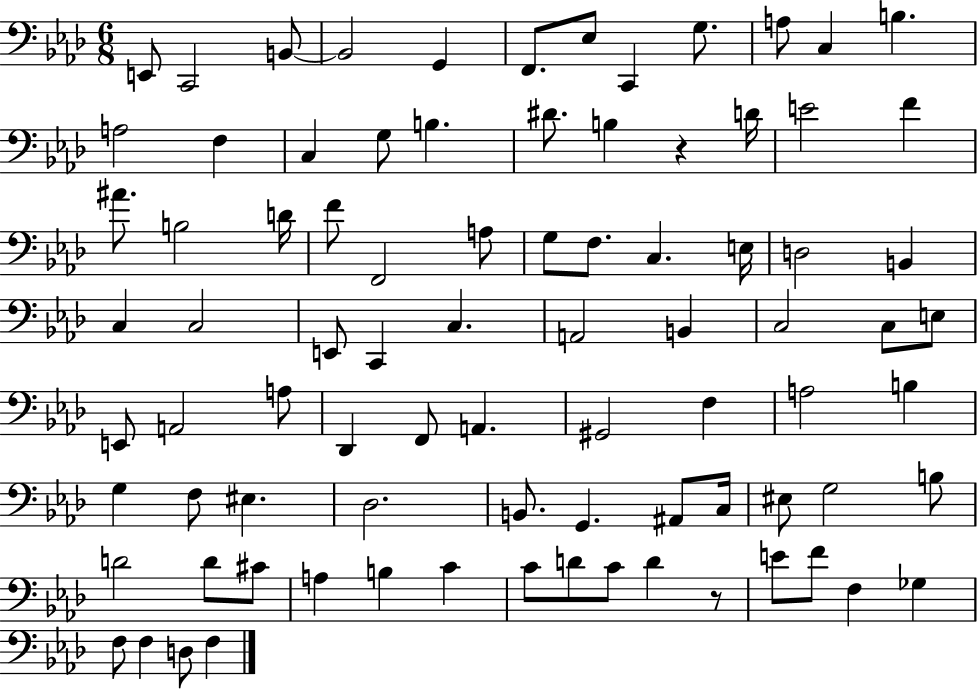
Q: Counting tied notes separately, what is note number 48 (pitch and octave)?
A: Db2